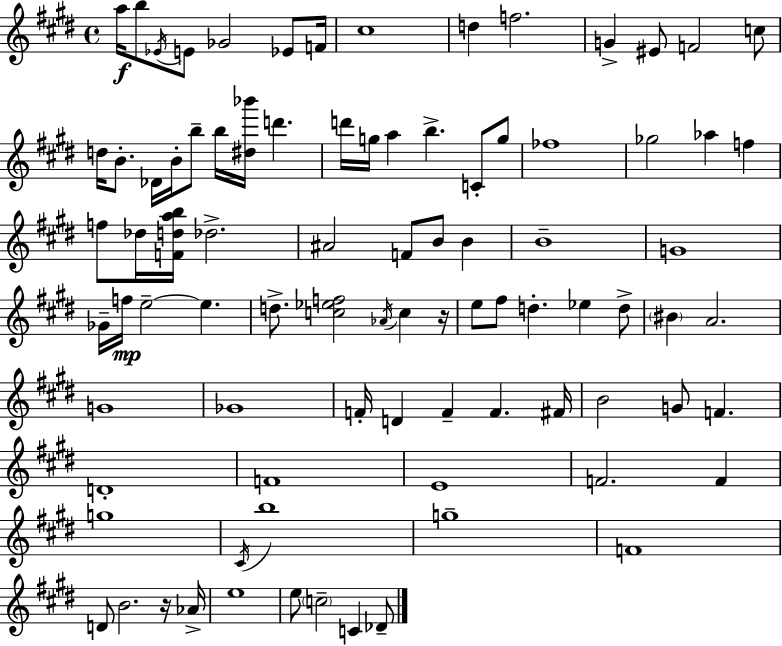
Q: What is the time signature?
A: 4/4